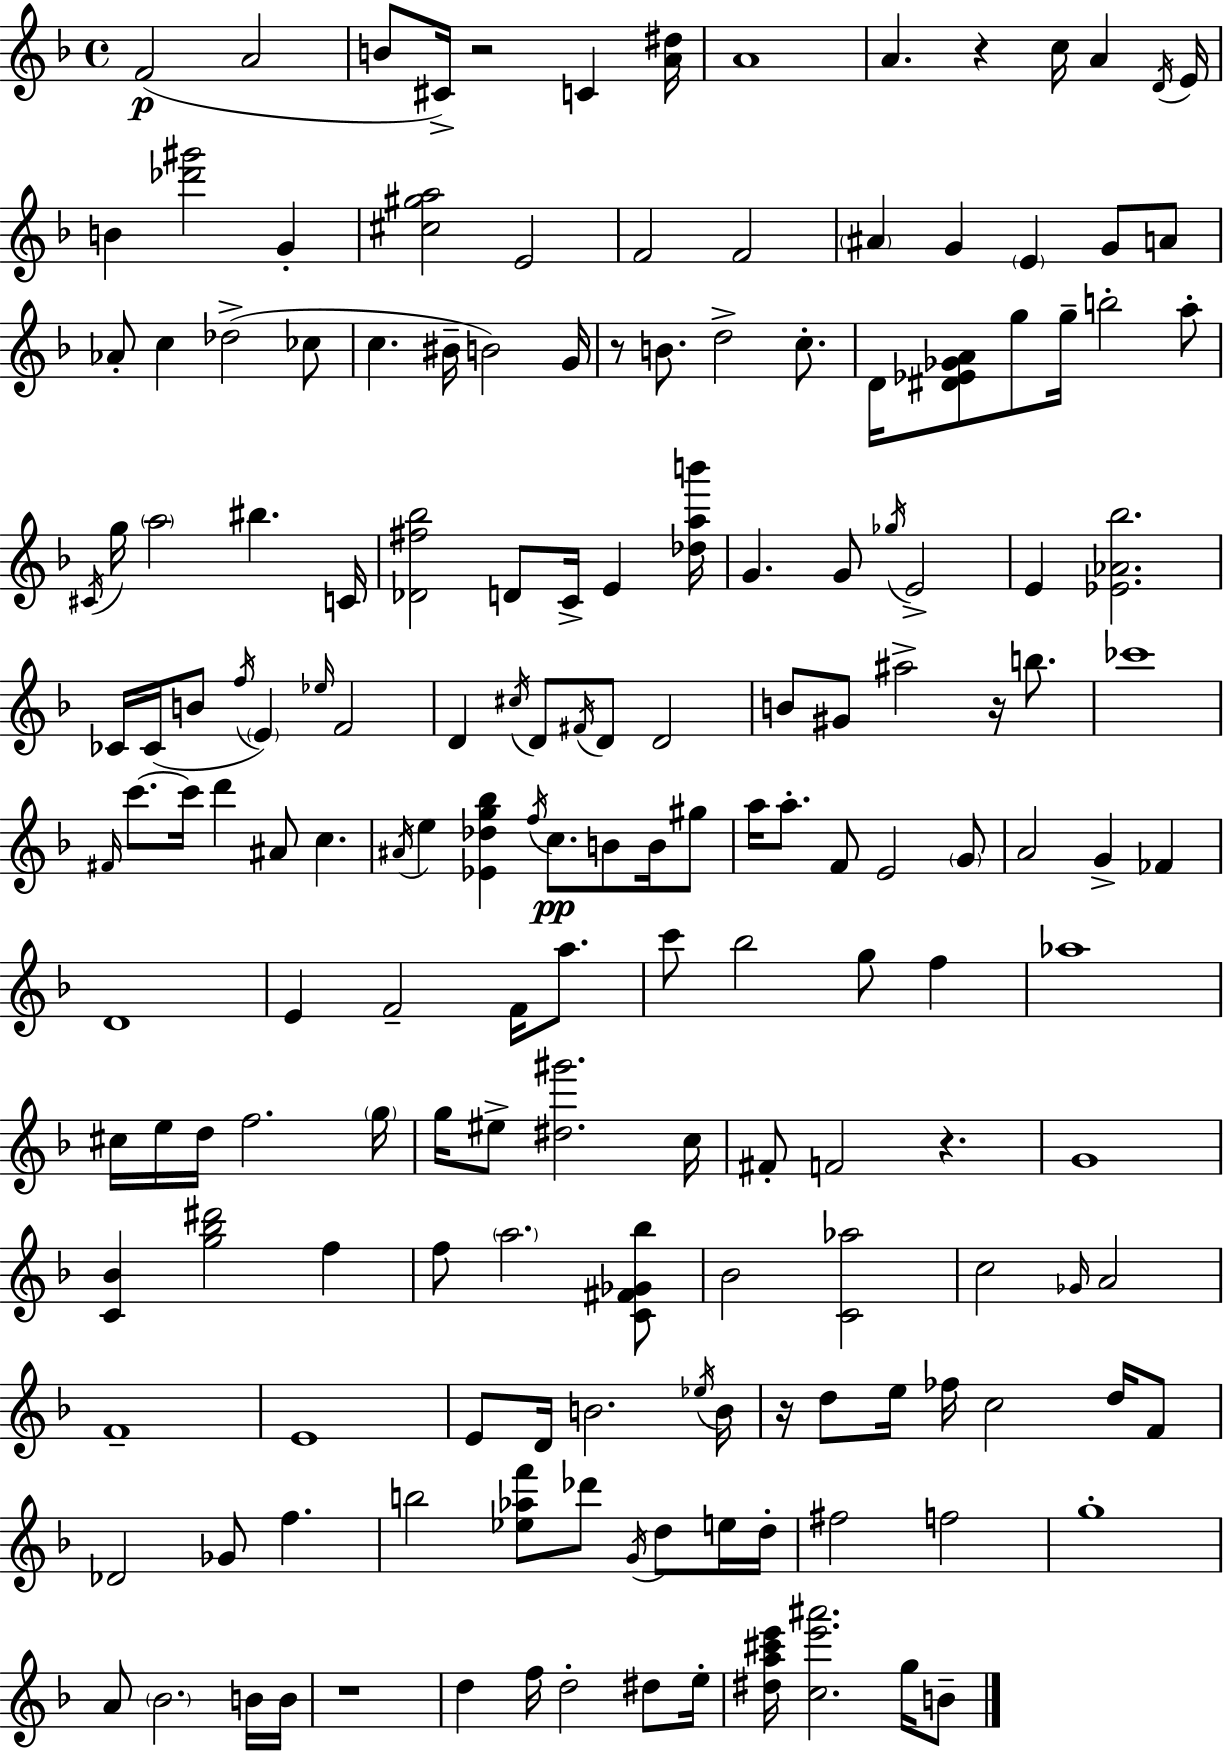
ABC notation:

X:1
T:
M:C
L:1/8
K:Dm
(!p!F4 A4 | =B !accent!^C/2) z4 =C2 [A^d]/2 | A8 | A3 z2 c/2 A2 {/D/2} E/2 |
=B2 [_d'^g']4 .=G2 | [^c^ga]4 E4 | F4 F4 | ^A2 G2 E2 G =A |
._A c2 (!accent!_d4 _c | c3 !tenuto!^B/2 =B4) G/2 | z =B3/2 !accent!d4 .c3/2 | D/2 [^D_E_GA] =g !tenuto!=g/2 .=b4 .a |
{/^C/2} g/2 a4 ^b3 =C/2 | [_D^fb]4 =D !accent!C/2 E2 [_da=b']/2 | G3 G {/_g/2} !accent!E4 | E2 [_E_Ab]6 |
_C/2 (_C/2 =B {/f/2} E2) {_e/2} F4 | D2 {/^c/2} D {/^F/2} D D4 | =B ^G !accent!^a4 z/2 =b3/2 | _c'8 |
{^F/2} c'3/2- c'/2 d'2 ^A c3 | {/^A/2} e2 [_E_dgb]2 {/f/2} !pp!c3/2 =B =B/2 ^g | a/2 .a3/2 F E4 G | A4 !accent!G2 _F2 |
D8 | E2 !tenuto!F4 F/2 a3/2 | c' b4 g f2 | _a8 |
^c/2 e/2 d/2 f6 g/2 | g/2 !accent!^e [^d^g']6 c/2 | .^F =F4 z3 | G8 |
[CB]2 [gb^d']4 f2 | f a6 [C^F_Gb] | B4 [C_a]4 | c4 {_G/2} A4 |
!tenuto!F8 | E8 | E D/2 =B6 {/_e/2} =B/2 | z/2 d e/2 _f/2 c4 d/2 =F |
_D4 _G f3 | =b4 [_e_af'] _d' {/G/2} =d =e/2 .=d/2 | ^f4 =f4 | .g8 |
A B6 =B/2 =B/2 | z8 | d2 f/2 .d4 ^d .e/2 | [^da^c'e']/2 [=ce'^a']6 g/2 !tenuto!=B |]